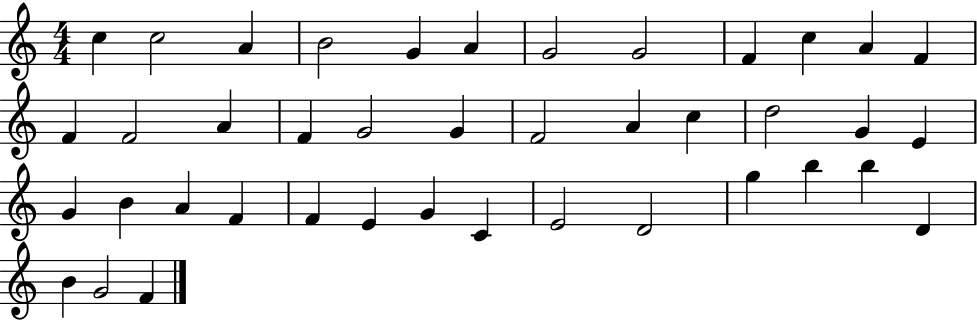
{
  \clef treble
  \numericTimeSignature
  \time 4/4
  \key c \major
  c''4 c''2 a'4 | b'2 g'4 a'4 | g'2 g'2 | f'4 c''4 a'4 f'4 | \break f'4 f'2 a'4 | f'4 g'2 g'4 | f'2 a'4 c''4 | d''2 g'4 e'4 | \break g'4 b'4 a'4 f'4 | f'4 e'4 g'4 c'4 | e'2 d'2 | g''4 b''4 b''4 d'4 | \break b'4 g'2 f'4 | \bar "|."
}